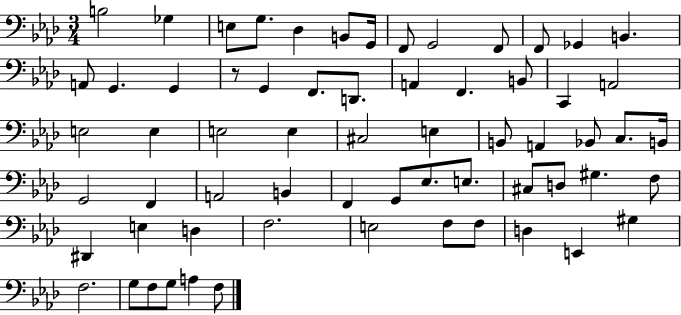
{
  \clef bass
  \numericTimeSignature
  \time 3/4
  \key aes \major
  b2 ges4 | e8 g8. des4 b,8 g,16 | f,8 g,2 f,8 | f,8 ges,4 b,4. | \break a,8 g,4. g,4 | r8 g,4 f,8. d,8. | a,4 f,4. b,8 | c,4 a,2 | \break e2 e4 | e2 e4 | cis2 e4 | b,8 a,4 bes,8 c8. b,16 | \break g,2 f,4 | a,2 b,4 | f,4 g,8 ees8. e8. | cis8 d8 gis4. f8 | \break dis,4 e4 d4 | f2. | e2 f8 f8 | d4 e,4 gis4 | \break f2. | g8 f8 g8 a4 f8 | \bar "|."
}